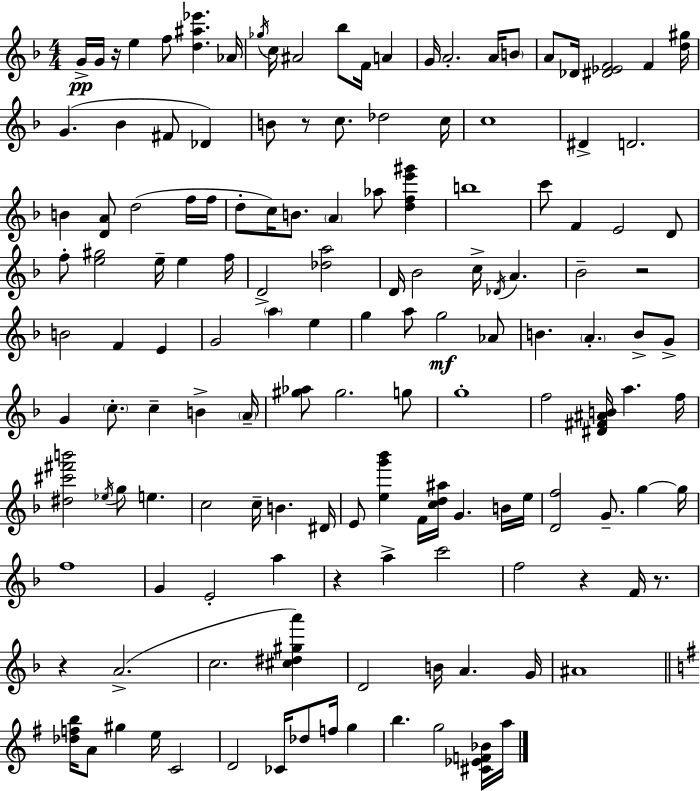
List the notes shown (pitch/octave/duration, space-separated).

G4/s G4/s R/s E5/q F5/e [D5,A#5,Eb6]/q. Ab4/s {Gb5/s} C5/s A#4/h Bb5/e F4/s A4/q G4/s A4/h. A4/s B4/e A4/e Db4/s [D#4,Eb4,F4]/h F4/q [D5,G#5]/s G4/q. Bb4/q F#4/e Db4/q B4/e R/e C5/e. Db5/h C5/s C5/w D#4/q D4/h. B4/q [D4,A4]/e D5/h F5/s F5/s D5/e C5/s B4/e. A4/q Ab5/e [D5,F5,E6,G#6]/q B5/w C6/e F4/q E4/h D4/e F5/e [E5,G#5]/h E5/s E5/q F5/s D4/h [Db5,A5]/h D4/s Bb4/h C5/s {Db4/s} A4/q. Bb4/h R/h B4/h F4/q E4/q G4/h A5/q E5/q G5/q A5/e G5/h Ab4/e B4/q. A4/q. B4/e G4/e G4/q C5/e. C5/q B4/q A4/s [G#5,Ab5]/e G#5/h. G5/e G5/w F5/h [D#4,F#4,A#4,B4]/s A5/q. F5/s [D#5,C#6,F#6,B6]/h {Eb5/s} G5/e E5/q. C5/h C5/s B4/q. D#4/s E4/e [E5,G6,Bb6]/q F4/s [C5,D5,A#5]/s G4/q. B4/s E5/s [D4,F5]/h G4/e. G5/q G5/s F5/w G4/q E4/h A5/q R/q A5/q C6/h F5/h R/q F4/s R/e. R/q A4/h. C5/h. [C#5,D#5,G#5,A6]/q D4/h B4/s A4/q. G4/s A#4/w [Db5,F5,B5]/s A4/e G#5/q E5/s C4/h D4/h Cb4/s Db5/e F5/s G5/q B5/q. G5/h [C#4,Eb4,F4,Bb4]/s A5/s